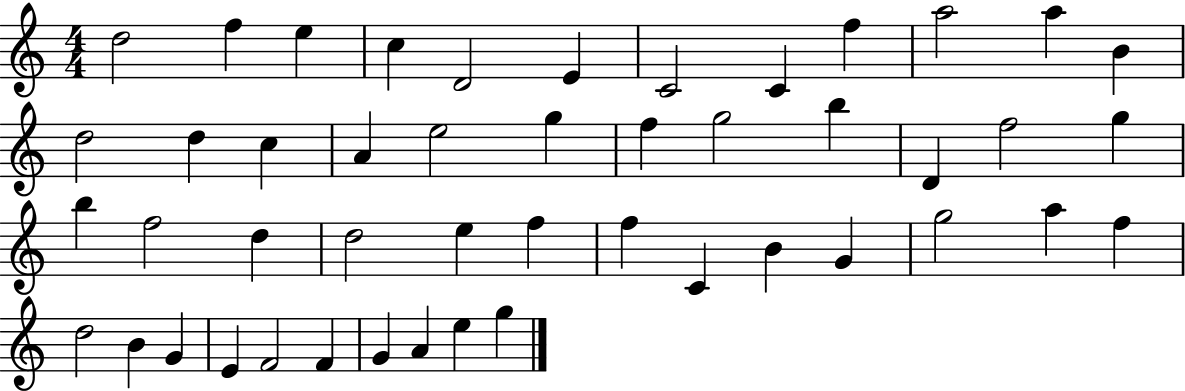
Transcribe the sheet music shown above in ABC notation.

X:1
T:
M:4/4
L:1/8
K:C
d4 f2 e2 | c2 D4 E2 | C4 C2 f2 | a4 a2 B2 |
d4 d2 c2 | A2 e4 g2 | f2 g4 b2 | D2 f4 g2 |
b2 f4 d2 | d4 e2 f2 | f2 C2 B2 G2 | g4 a2 f2 |
d4 B2 G2 | E2 F4 F2 | G2 A2 e2 g2 |]